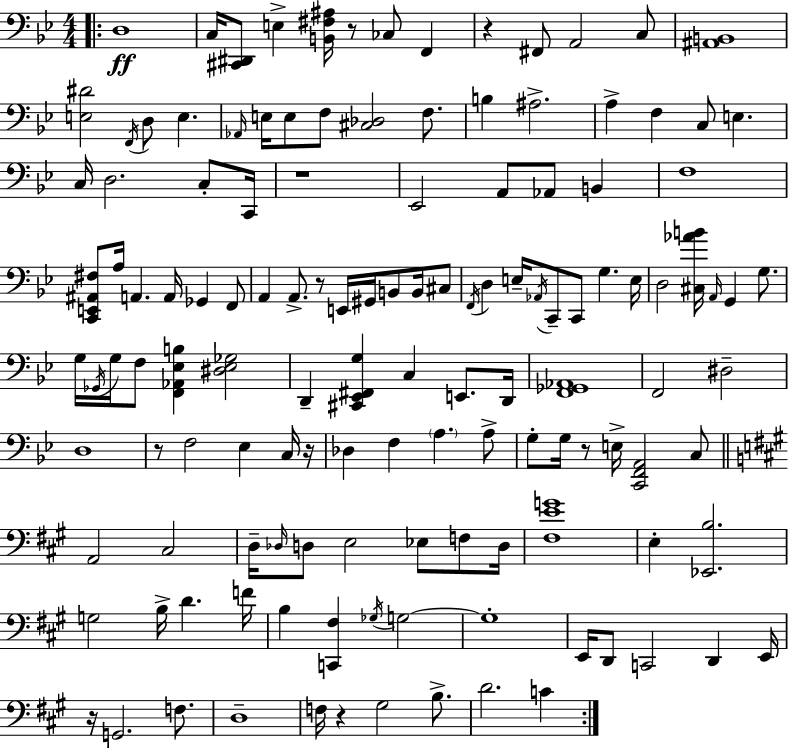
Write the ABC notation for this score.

X:1
T:
M:4/4
L:1/8
K:Bb clef=bass
|: !ff!D,8 | C,/2 [^C,,^D,,] !accent!=E,2 [=B,,^F,^A,]/2 z _C, =F,,2 | z2 ^F,, A,,4 C, | [^A,,=B,,]8 |
[=E,^D]4 {/F,,/2} =D, =E,3 | {_A,,/2} =E,/2 =E, F, [^C,_D,]4 F,3/2 | =B,2 !accent!^A,6 | !accent!A,2 F,2 C, =E,3 |
C,/2 D,6 .C, C,,/2 | z8 | E,,4 A,, _A,, =B,,2 | F,8 |
[C,,=E,,^A,,^F,] =A,/2 =A,,3 =A,,/2 _G,,2 =F,, | A,,2 !accent!A,,3/2 z =E,,/2 ^G,,/2 =B,, =B,,/2 ^C, | {/F,,/2} D,2 !tenuto!=E,/2 {/_A,,/2} !tenuto!C,, C,, G,3 =E,/2 | D,4 [^C,_A=B]/2 {=A,,/2} G,,2 G,3/2 |
G,/2 {/_G,,/2} =G,/2 F, [F,,_A,,E,=B,]2 [^D,E,_G,]4 | !tenuto!D,,2 [^C,,E,,^F,,G,]2 =C,2 =E,,3/2 D,,/2 | [F,,_G,,_A,,]8 | F,,4 !tenuto!^D,4 |
D,8 | z F,4 E,2 C,/2 z/2 | _D,2 F,2 A,3 !accent!A, | .G, G,/2 z !accent!=E,/2 [C,,F,,A,,]4 C, ||
K:A clef=bass
A,,4 C,4 | !tenuto!D,/2 {_D,/2} =D, E,4 _E, =F, =D,/2 | [F,E=G]8 | .E,2 [_E,,B,]6 |
=G,4 !accent!B,/2 D3 =F/2 | B,2 [=C,,F,]2 {/_G,/2} =G,4- | .=G,8 | E,,/2 D,, =C,,4 D,,2 E,,/2 |
z/2 =G,,6 =F,3/2 | !tenuto!D,8 | =F,/2 z2 G,4 !accent!B,3/2 | D6 =C2 :|